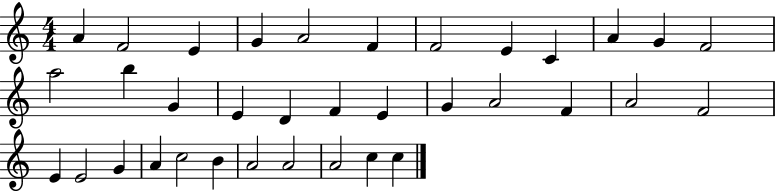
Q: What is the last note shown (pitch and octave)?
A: C5